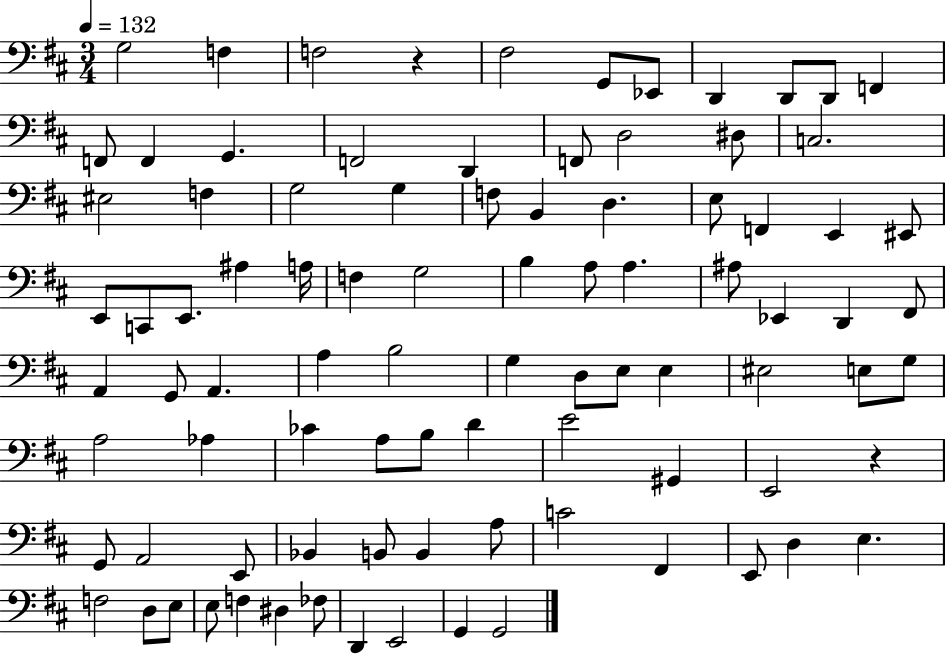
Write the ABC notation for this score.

X:1
T:
M:3/4
L:1/8
Q:1/4=132
K:D clef=bass
G,4 =F,2 | =F,4 z2 | F,4 G,, _E,, | D,,2 D,, D,, =F,,2 |
=F,, =F,,2 G,,3 | =F,,4 D,,2 | =F,, D,4 ^D, | =C,6 |
^E,4 =F,2 | G,4 G,2 | =F, B,,2 D,3 | E, =F,,2 E,,2 ^E,, |
E,, =C,, E,,3/2 ^A,2 =A,/2 | =F,2 G,4 | B,2 A, A,3 | ^A, _E,,2 D,,2 F,, |
A,,2 G,, A,,3 | A,2 B,4 | G,2 D, E, E,2 | ^E,4 =E, G, |
A,4 _A,2 | _C2 A, B, D2 | E4 ^G,,2 | E,,4 z2 |
G,, A,,4 E,, | _B,,2 =B,, =B,,2 A, | =C4 F,,2 | E,, D,2 E,3 |
=F,4 D, E, | E, =F,2 ^D,2 _F, | D,,2 E,,4 | G,,2 G,,4 |]